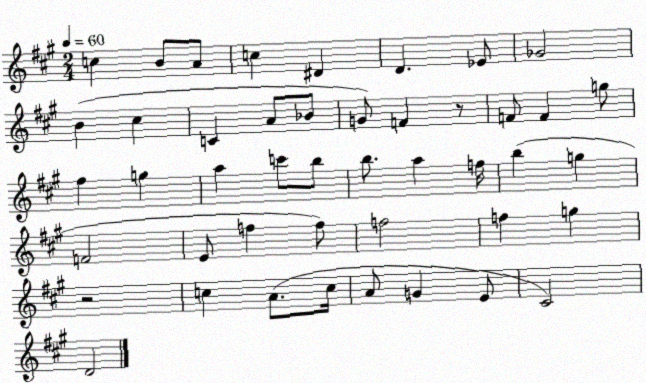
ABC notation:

X:1
T:
M:2/4
L:1/8
Q:1/4=60
K:A
=c2 B A | =c2 ^D2 | D3 _E | _G4 |
(B2 c2 | =C2 A _B | =G) =F2 z | =F =F2 =g |
f2 =g2 | a2 =c' b | b3/2 a2 =f/2 | (b2 =g2 |
=F4 | E =f2 =f) | =f4 | =f2 =g2 |
z4 | =c2 (A3/2 =c/2 | A =G2 E | C4) |
D4 |]